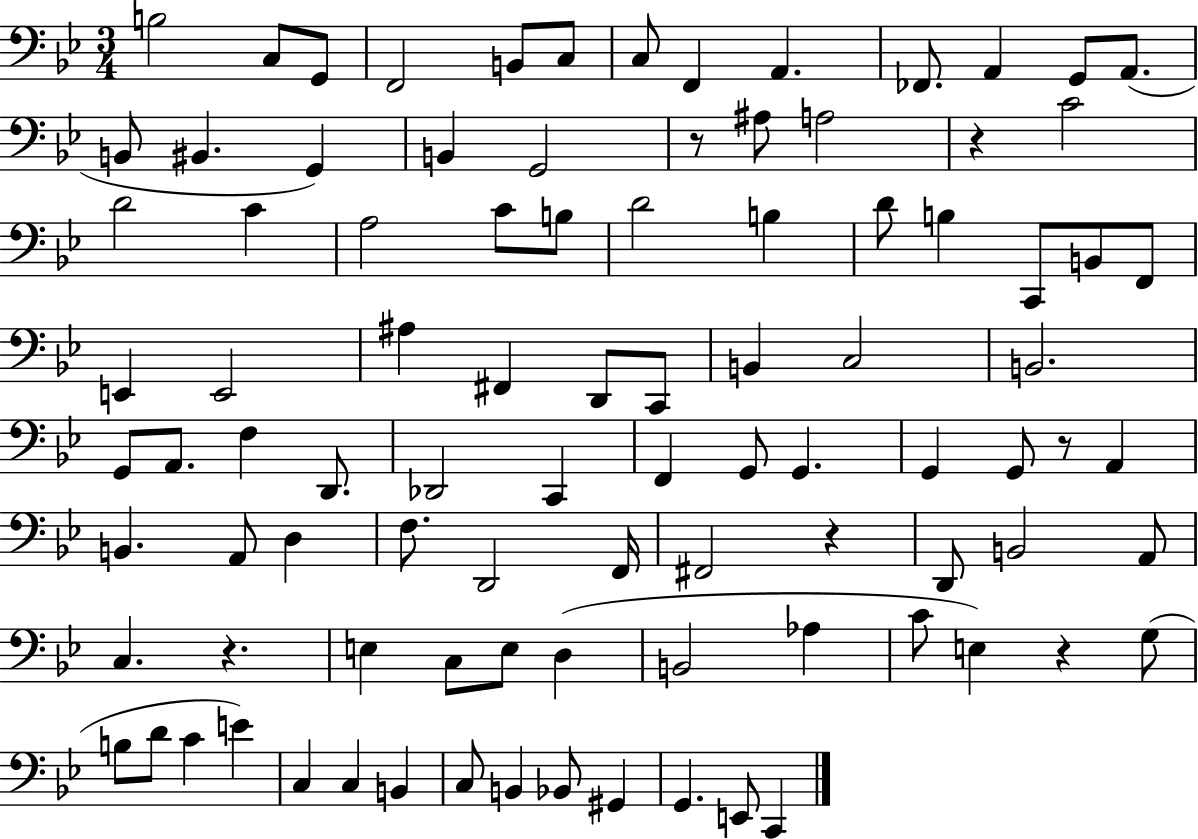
B3/h C3/e G2/e F2/h B2/e C3/e C3/e F2/q A2/q. Fb2/e. A2/q G2/e A2/e. B2/e B#2/q. G2/q B2/q G2/h R/e A#3/e A3/h R/q C4/h D4/h C4/q A3/h C4/e B3/e D4/h B3/q D4/e B3/q C2/e B2/e F2/e E2/q E2/h A#3/q F#2/q D2/e C2/e B2/q C3/h B2/h. G2/e A2/e. F3/q D2/e. Db2/h C2/q F2/q G2/e G2/q. G2/q G2/e R/e A2/q B2/q. A2/e D3/q F3/e. D2/h F2/s F#2/h R/q D2/e B2/h A2/e C3/q. R/q. E3/q C3/e E3/e D3/q B2/h Ab3/q C4/e E3/q R/q G3/e B3/e D4/e C4/q E4/q C3/q C3/q B2/q C3/e B2/q Bb2/e G#2/q G2/q. E2/e C2/q